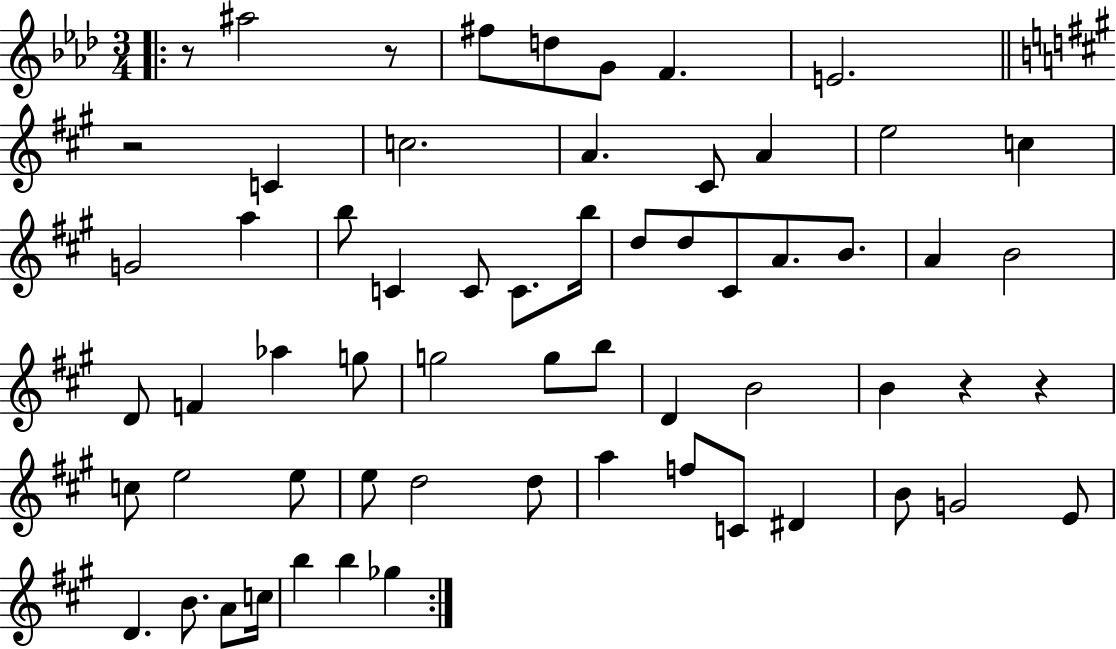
{
  \clef treble
  \numericTimeSignature
  \time 3/4
  \key aes \major
  \repeat volta 2 { \bar ".|:" r8 ais''2 r8 | fis''8 d''8 g'8 f'4. | e'2. | \bar "||" \break \key a \major r2 c'4 | c''2. | a'4. cis'8 a'4 | e''2 c''4 | \break g'2 a''4 | b''8 c'4 c'8 c'8. b''16 | d''8 d''8 cis'8 a'8. b'8. | a'4 b'2 | \break d'8 f'4 aes''4 g''8 | g''2 g''8 b''8 | d'4 b'2 | b'4 r4 r4 | \break c''8 e''2 e''8 | e''8 d''2 d''8 | a''4 f''8 c'8 dis'4 | b'8 g'2 e'8 | \break d'4. b'8. a'8 c''16 | b''4 b''4 ges''4 | }
}